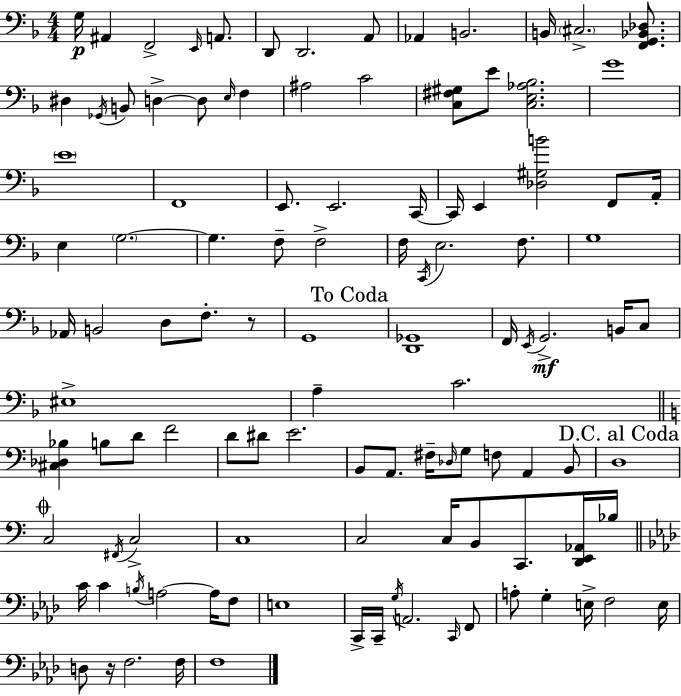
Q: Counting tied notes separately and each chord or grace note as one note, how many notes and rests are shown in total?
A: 110